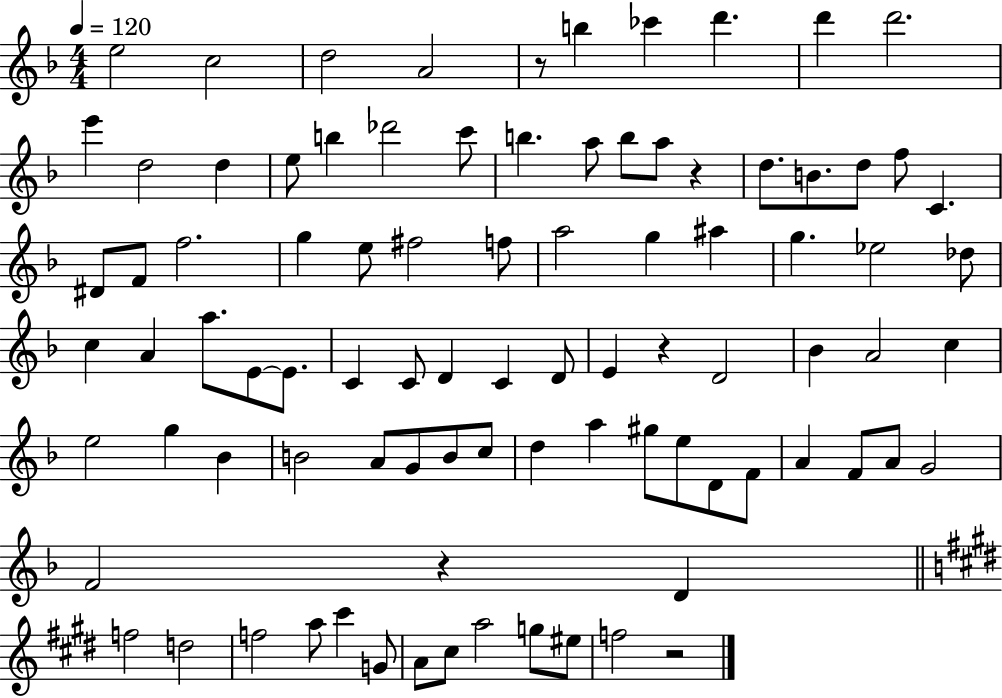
{
  \clef treble
  \numericTimeSignature
  \time 4/4
  \key f \major
  \tempo 4 = 120
  e''2 c''2 | d''2 a'2 | r8 b''4 ces'''4 d'''4. | d'''4 d'''2. | \break e'''4 d''2 d''4 | e''8 b''4 des'''2 c'''8 | b''4. a''8 b''8 a''8 r4 | d''8. b'8. d''8 f''8 c'4. | \break dis'8 f'8 f''2. | g''4 e''8 fis''2 f''8 | a''2 g''4 ais''4 | g''4. ees''2 des''8 | \break c''4 a'4 a''8. e'8~ e'8. | c'4 c'8 d'4 c'4 d'8 | e'4 r4 d'2 | bes'4 a'2 c''4 | \break e''2 g''4 bes'4 | b'2 a'8 g'8 b'8 c''8 | d''4 a''4 gis''8 e''8 d'8 f'8 | a'4 f'8 a'8 g'2 | \break f'2 r4 d'4 | \bar "||" \break \key e \major f''2 d''2 | f''2 a''8 cis'''4 g'8 | a'8 cis''8 a''2 g''8 eis''8 | f''2 r2 | \break \bar "|."
}